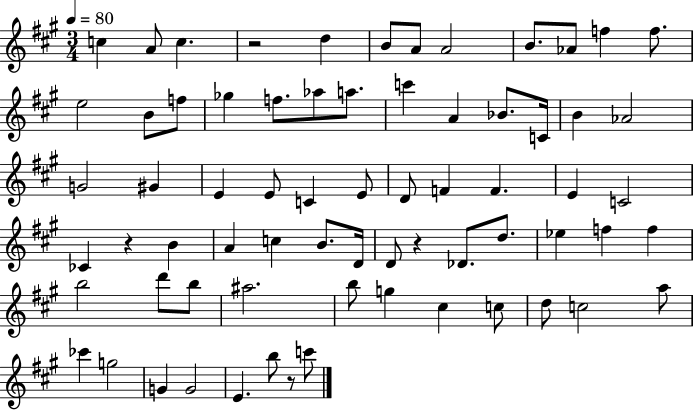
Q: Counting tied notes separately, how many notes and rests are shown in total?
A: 69